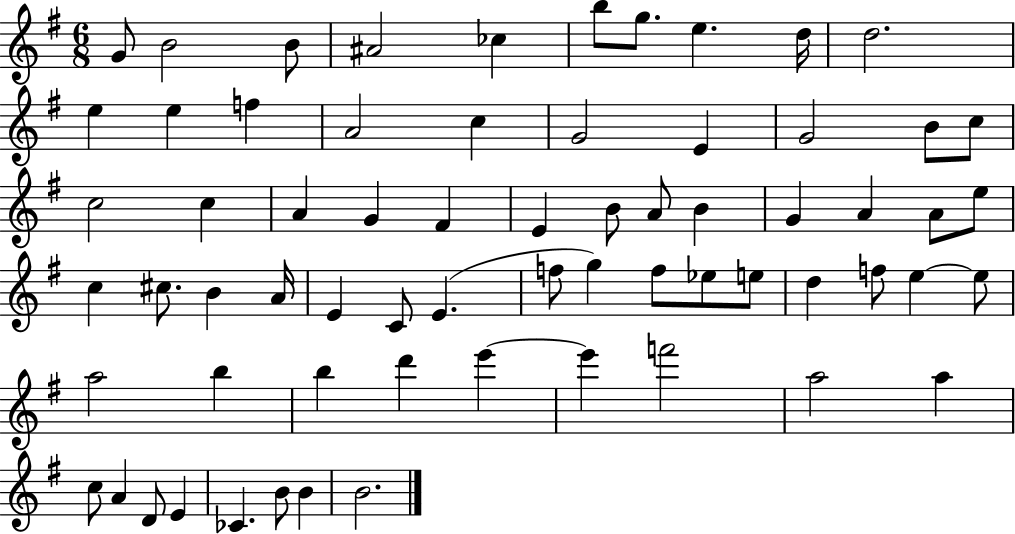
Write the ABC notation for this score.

X:1
T:
M:6/8
L:1/8
K:G
G B4 B | ^A4 _c2 | b g3/2 e3 d/2 | d6 |
e2 e2 =f2 | A4 c2 | G4 E2 | G4 B c |
c4 c2 | A2 G2 F2 | E2 B A B2 | G2 A2 A e |
c2 ^c3/2 B2 A/2 | E2 C (E3 | =f g2) =f _e =e | d2 =f e2- e |
a4 b2 | b2 d'2 e'2- | e'2 =f'4 | a4 a2 |
c A2 D E2 | _C3 B B2 | B6 |]